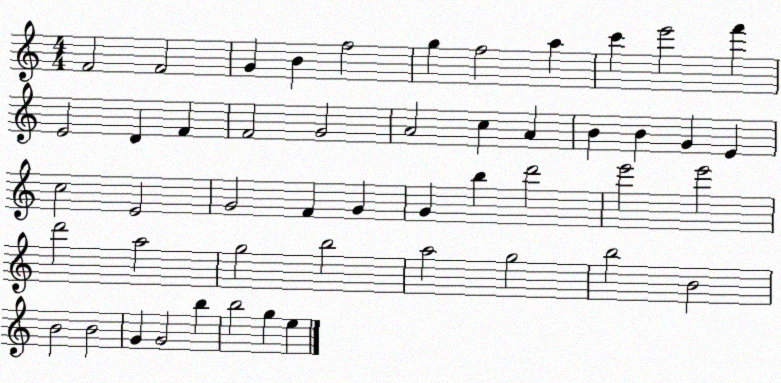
X:1
T:
M:4/4
L:1/8
K:C
F4 F4 | G2 B2 f4 | g2 f4 a2 | c'2 e'4 f'2 |
E4 D2 F2 | F4 G4 | A4 c2 A2 | B2 B2 G2 E2 |
c4 E4 | G4 F2 G2 | G2 b2 d'4 | e'4 e'4 |
d'4 a4 | g4 b4 | a4 g4 | b4 B4 |
B4 B4 | G2 G4 b2 | b4 g2 e2 |]